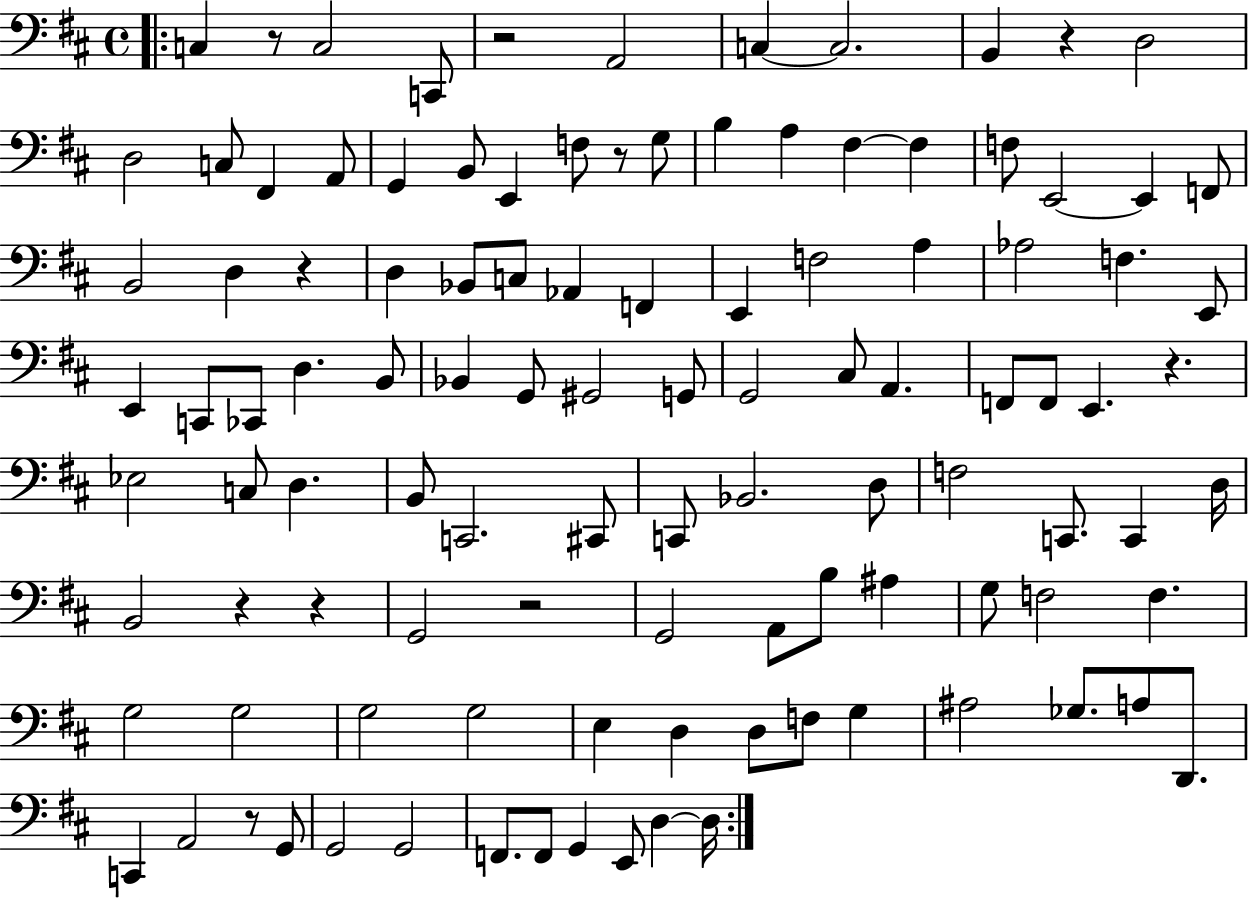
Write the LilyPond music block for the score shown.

{
  \clef bass
  \time 4/4
  \defaultTimeSignature
  \key d \major
  \repeat volta 2 { \bar ".|:" c4 r8 c2 c,8 | r2 a,2 | c4~ c2. | b,4 r4 d2 | \break d2 c8 fis,4 a,8 | g,4 b,8 e,4 f8 r8 g8 | b4 a4 fis4~ fis4 | f8 e,2~ e,4 f,8 | \break b,2 d4 r4 | d4 bes,8 c8 aes,4 f,4 | e,4 f2 a4 | aes2 f4. e,8 | \break e,4 c,8 ces,8 d4. b,8 | bes,4 g,8 gis,2 g,8 | g,2 cis8 a,4. | f,8 f,8 e,4. r4. | \break ees2 c8 d4. | b,8 c,2. cis,8 | c,8 bes,2. d8 | f2 c,8. c,4 d16 | \break b,2 r4 r4 | g,2 r2 | g,2 a,8 b8 ais4 | g8 f2 f4. | \break g2 g2 | g2 g2 | e4 d4 d8 f8 g4 | ais2 ges8. a8 d,8. | \break c,4 a,2 r8 g,8 | g,2 g,2 | f,8. f,8 g,4 e,8 d4~ d16 | }
}